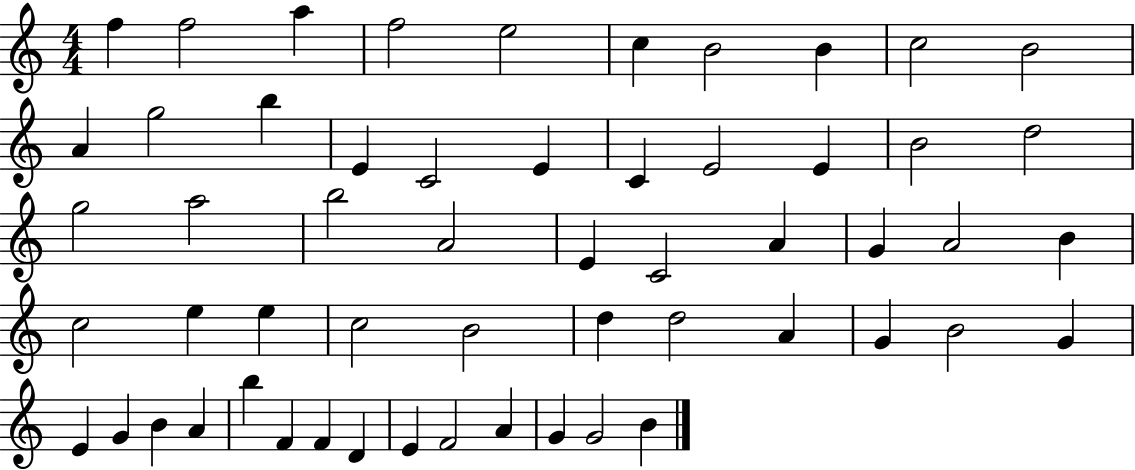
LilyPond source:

{
  \clef treble
  \numericTimeSignature
  \time 4/4
  \key c \major
  f''4 f''2 a''4 | f''2 e''2 | c''4 b'2 b'4 | c''2 b'2 | \break a'4 g''2 b''4 | e'4 c'2 e'4 | c'4 e'2 e'4 | b'2 d''2 | \break g''2 a''2 | b''2 a'2 | e'4 c'2 a'4 | g'4 a'2 b'4 | \break c''2 e''4 e''4 | c''2 b'2 | d''4 d''2 a'4 | g'4 b'2 g'4 | \break e'4 g'4 b'4 a'4 | b''4 f'4 f'4 d'4 | e'4 f'2 a'4 | g'4 g'2 b'4 | \break \bar "|."
}